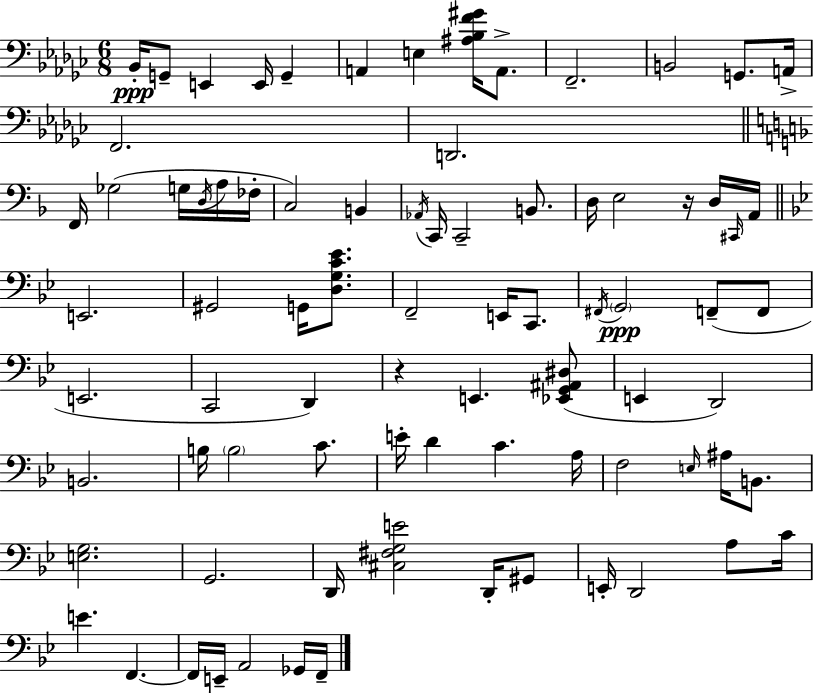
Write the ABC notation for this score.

X:1
T:
M:6/8
L:1/8
K:Ebm clef=bass
!ppp!.B,,/2 !tenuto!=G,, =E,,2 =E,,/2 !tenuto!=G,,2 | =A,,2 =E,2 [^A,B,F^G]/2 !accent!=A,,3/2 | !tenuto!F,,6 | =B,,4 =G,,3/2 !accent!=A,,/2 |
F,,6 | =D,,6 ||
K:F clef=bass
F,,/2 (_G,4 =G,/2 {/D,/2} A,/2 ._F,/2 | C,4) =B,,2 | {/_A,,/2} C,,/2 !tenuto!C,,4 =B,,3/2 | D,/2 E,4 z/2 D,/2 {^C,,/2} A,,/2 ||
K:Gm clef=bass
=E,,6 | ^G,,4 =G,,/2 [D,=G,CE]3/2 | !tenuto!F,,4 =E,,/2 C,,3/2 | {/^F,,/2} !ppp!G,,4 (!tenuto!=F,, =F,, |
=E,,6 | C,,4 D,,2) | z2 =E,,3 ([_E,,G,,^A,,^D,] | =E,,2 D,,4) |
=B,,6 | =B,/2 =B,4 C3/2 | .=E/2 D2 C3 A,/2 | F,4 {=E,/2} ^A,/2 =B,,3/2 |
[=E,G,]6 | G,,6 | D,,/2 [^C,^F,G,=E]4 .D,,/2 ^G,, | .=E,,/2 D,,4 A, C/2 |
=E3 F,,3- | F,,/2 !tenuto!=E,,/2 A,,4 _G,,/2 !tenuto!F,,/2 |]